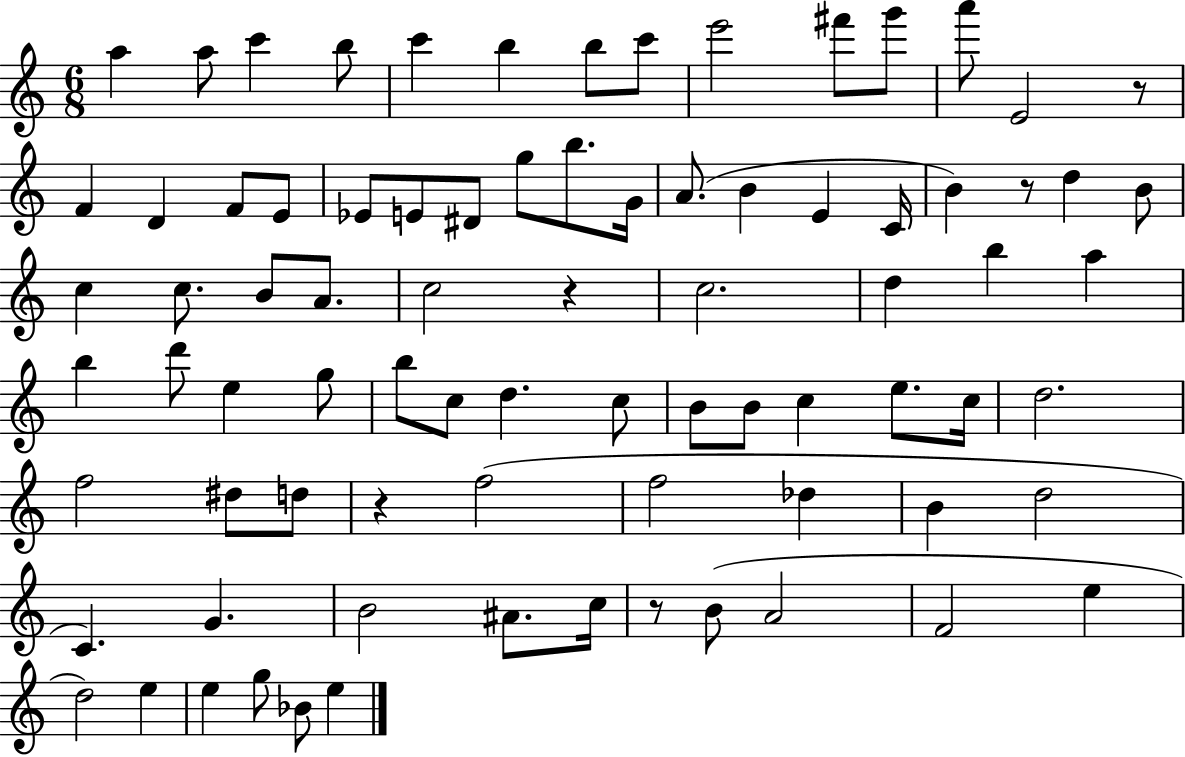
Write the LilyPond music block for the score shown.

{
  \clef treble
  \numericTimeSignature
  \time 6/8
  \key c \major
  a''4 a''8 c'''4 b''8 | c'''4 b''4 b''8 c'''8 | e'''2 fis'''8 g'''8 | a'''8 e'2 r8 | \break f'4 d'4 f'8 e'8 | ees'8 e'8 dis'8 g''8 b''8. g'16 | a'8.( b'4 e'4 c'16 | b'4) r8 d''4 b'8 | \break c''4 c''8. b'8 a'8. | c''2 r4 | c''2. | d''4 b''4 a''4 | \break b''4 d'''8 e''4 g''8 | b''8 c''8 d''4. c''8 | b'8 b'8 c''4 e''8. c''16 | d''2. | \break f''2 dis''8 d''8 | r4 f''2( | f''2 des''4 | b'4 d''2 | \break c'4.) g'4. | b'2 ais'8. c''16 | r8 b'8( a'2 | f'2 e''4 | \break d''2) e''4 | e''4 g''8 bes'8 e''4 | \bar "|."
}